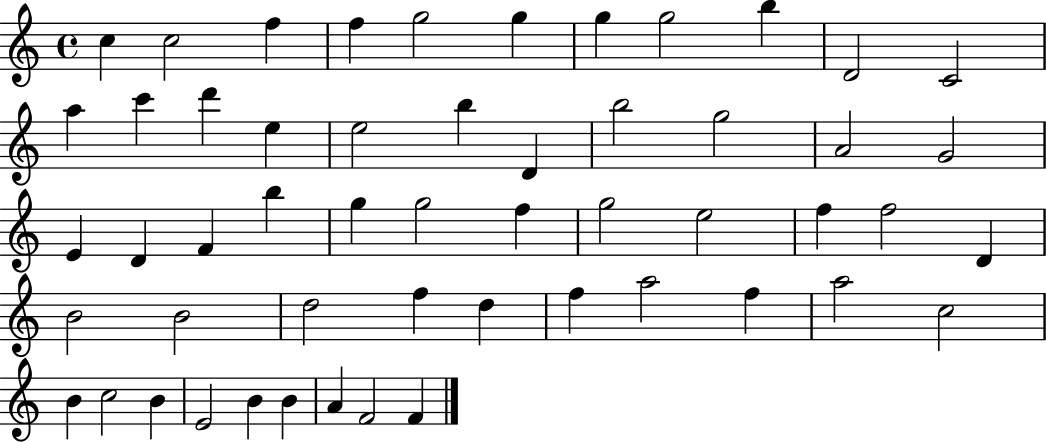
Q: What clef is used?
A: treble